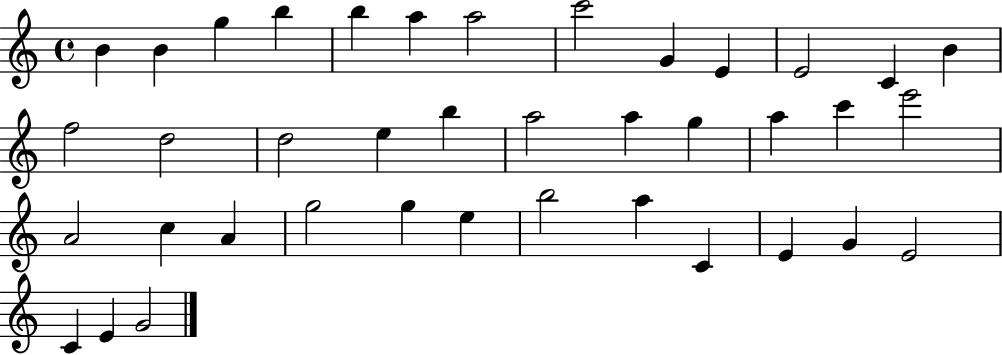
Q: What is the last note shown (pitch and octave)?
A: G4